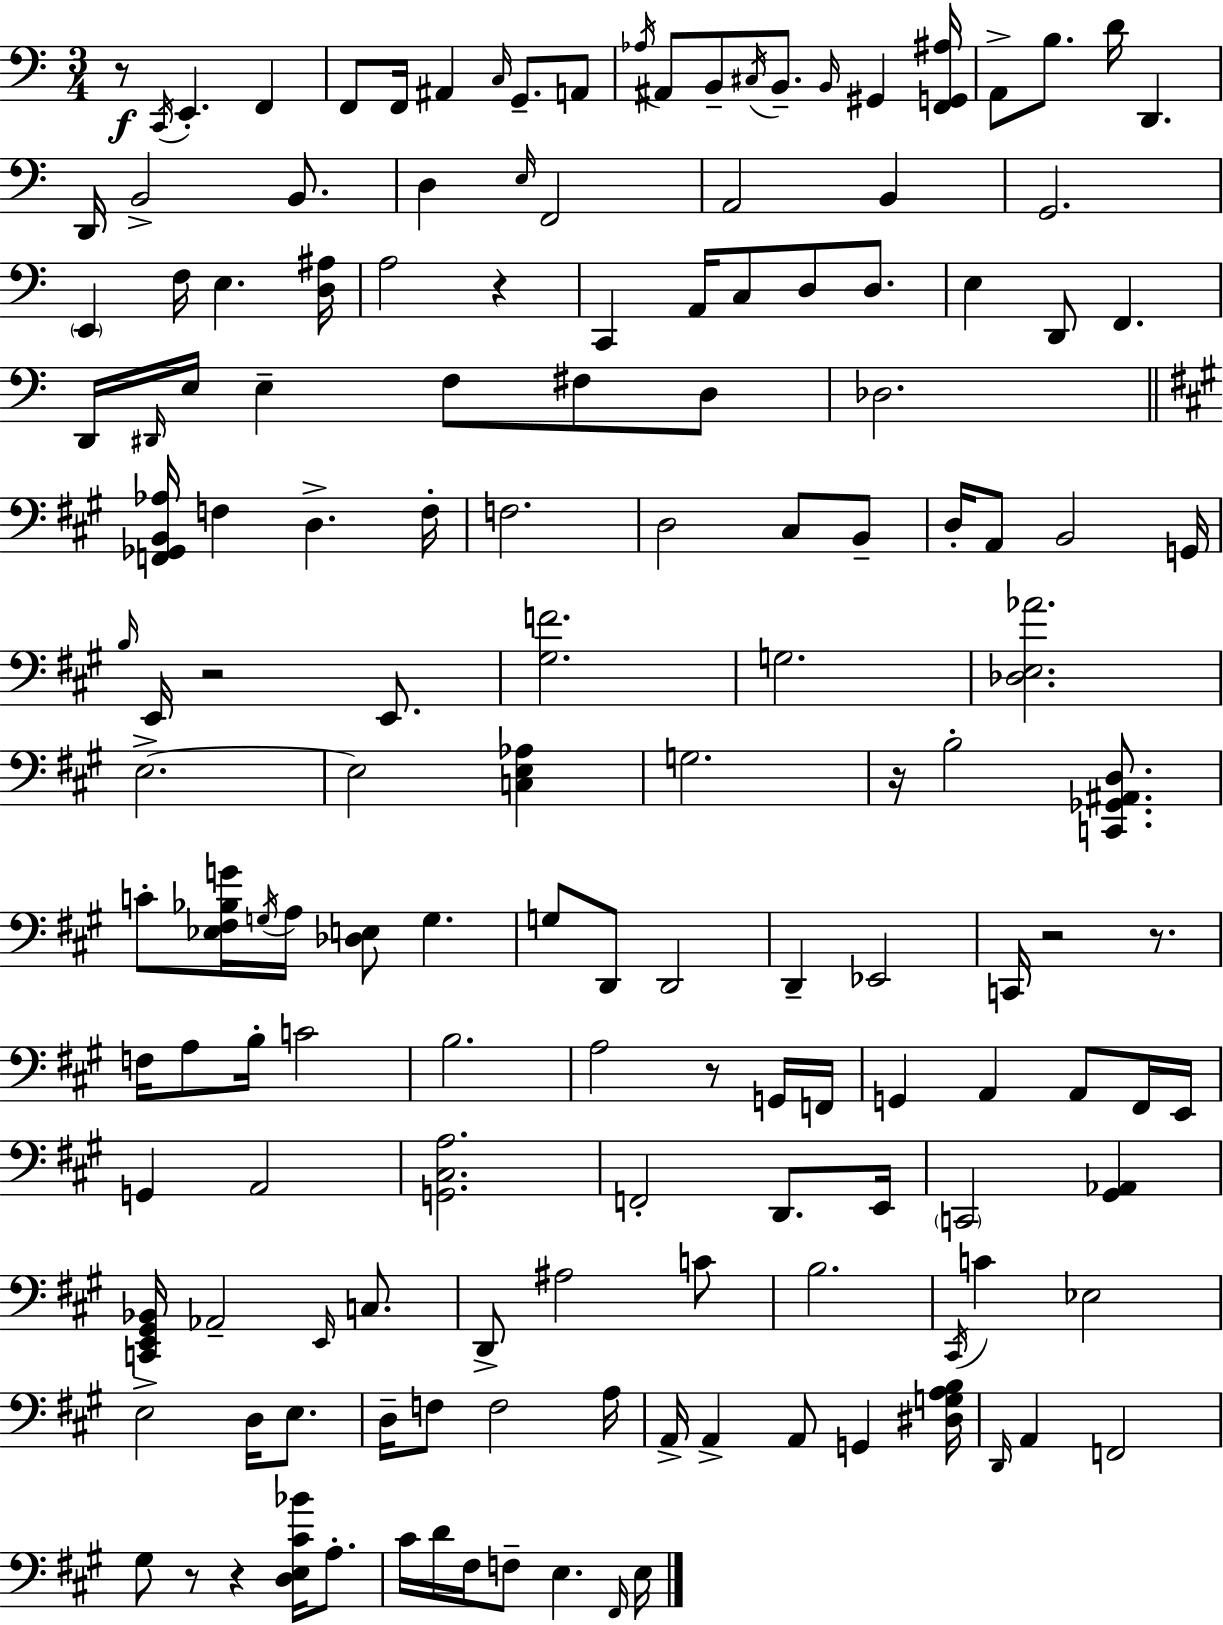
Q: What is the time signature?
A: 3/4